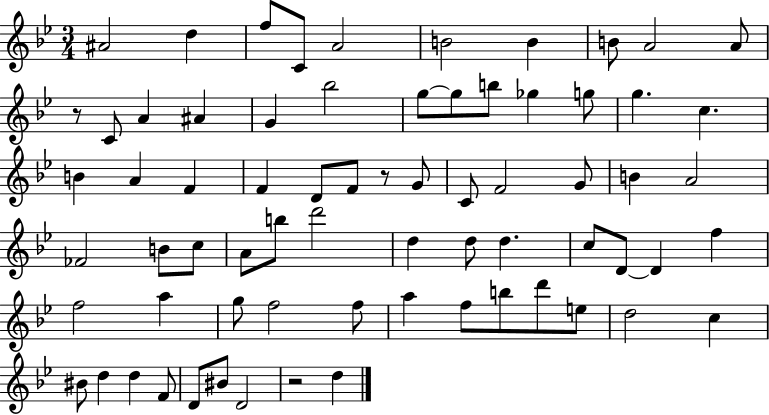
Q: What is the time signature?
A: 3/4